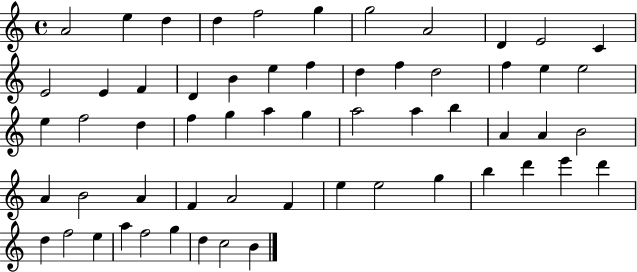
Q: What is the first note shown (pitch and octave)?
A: A4